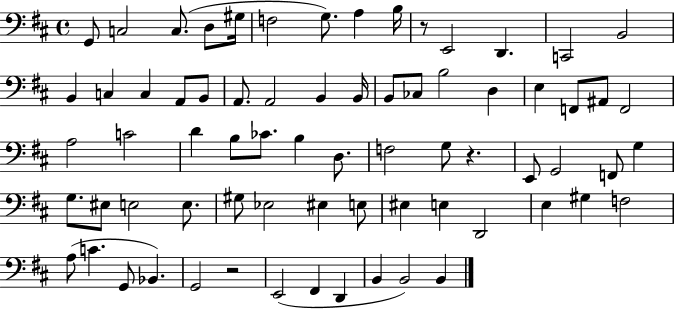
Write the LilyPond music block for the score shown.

{
  \clef bass
  \time 4/4
  \defaultTimeSignature
  \key d \major
  g,8 c2 c8.( d8 gis16 | f2 g8.) a4 b16 | r8 e,2 d,4. | c,2 b,2 | \break b,4 c4 c4 a,8 b,8 | a,8. a,2 b,4 b,16 | b,8 ces8 b2 d4 | e4 f,8 ais,8 f,2 | \break a2 c'2 | d'4 b8 ces'8. b4 d8. | f2 g8 r4. | e,8 g,2 f,8 g4 | \break g8. eis8 e2 e8. | gis8 ees2 eis4 e8 | eis4 e4 d,2 | e4 gis4 f2 | \break a8( c'4. g,8 bes,4.) | g,2 r2 | e,2( fis,4 d,4 | b,4 b,2) b,4 | \break \bar "|."
}